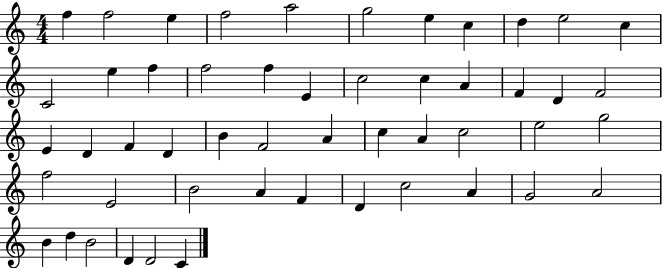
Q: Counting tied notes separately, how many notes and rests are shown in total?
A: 51